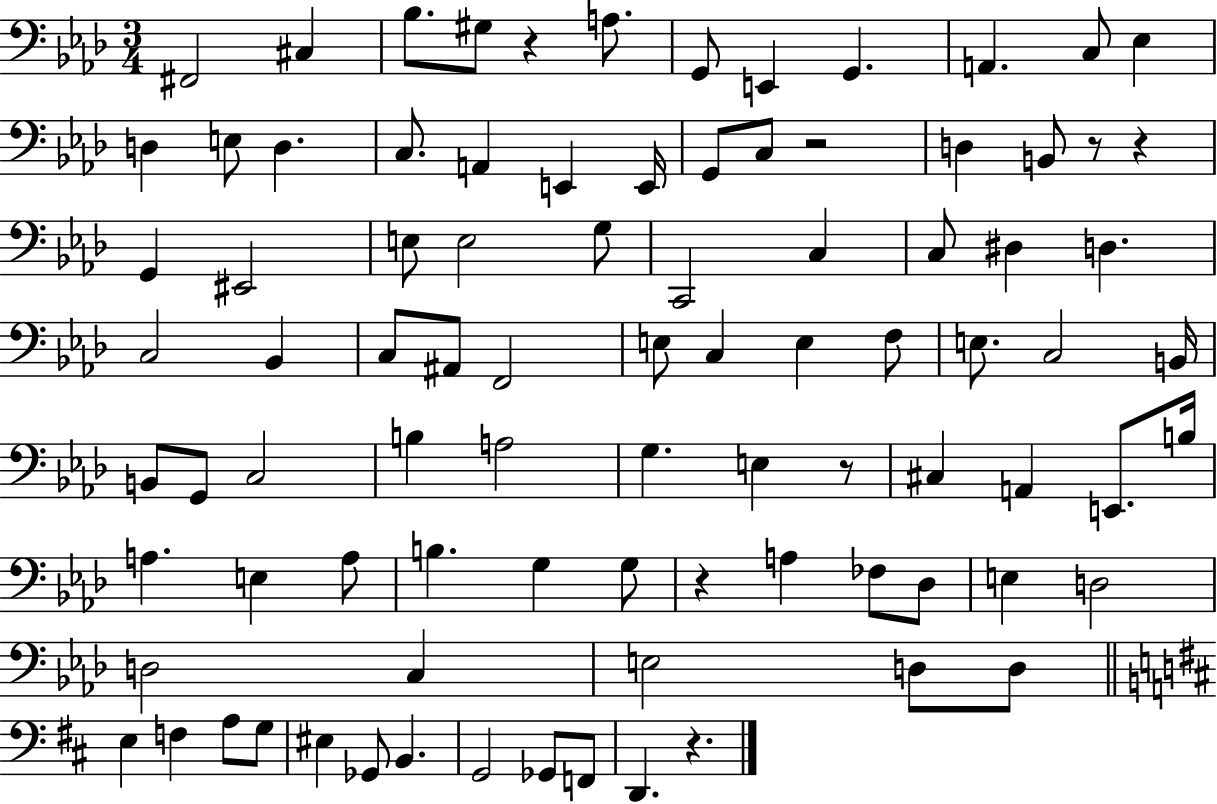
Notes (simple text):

F#2/h C#3/q Bb3/e. G#3/e R/q A3/e. G2/e E2/q G2/q. A2/q. C3/e Eb3/q D3/q E3/e D3/q. C3/e. A2/q E2/q E2/s G2/e C3/e R/h D3/q B2/e R/e R/q G2/q E#2/h E3/e E3/h G3/e C2/h C3/q C3/e D#3/q D3/q. C3/h Bb2/q C3/e A#2/e F2/h E3/e C3/q E3/q F3/e E3/e. C3/h B2/s B2/e G2/e C3/h B3/q A3/h G3/q. E3/q R/e C#3/q A2/q E2/e. B3/s A3/q. E3/q A3/e B3/q. G3/q G3/e R/q A3/q Fb3/e Db3/e E3/q D3/h D3/h C3/q E3/h D3/e D3/e E3/q F3/q A3/e G3/e E#3/q Gb2/e B2/q. G2/h Gb2/e F2/e D2/q. R/q.